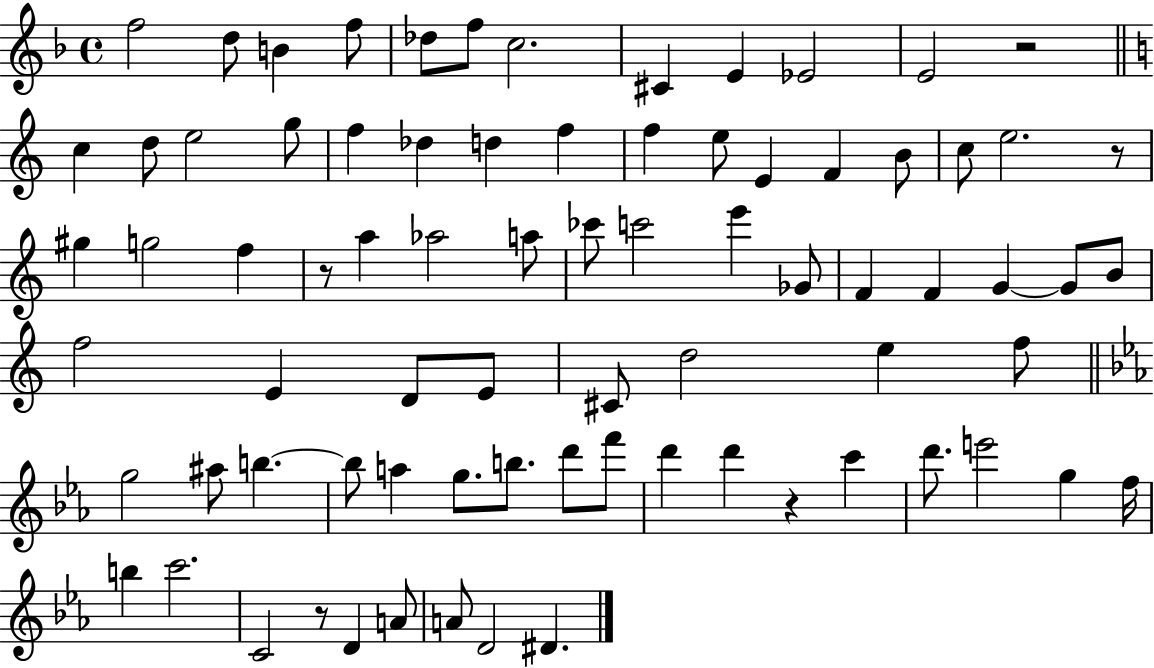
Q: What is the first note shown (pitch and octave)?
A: F5